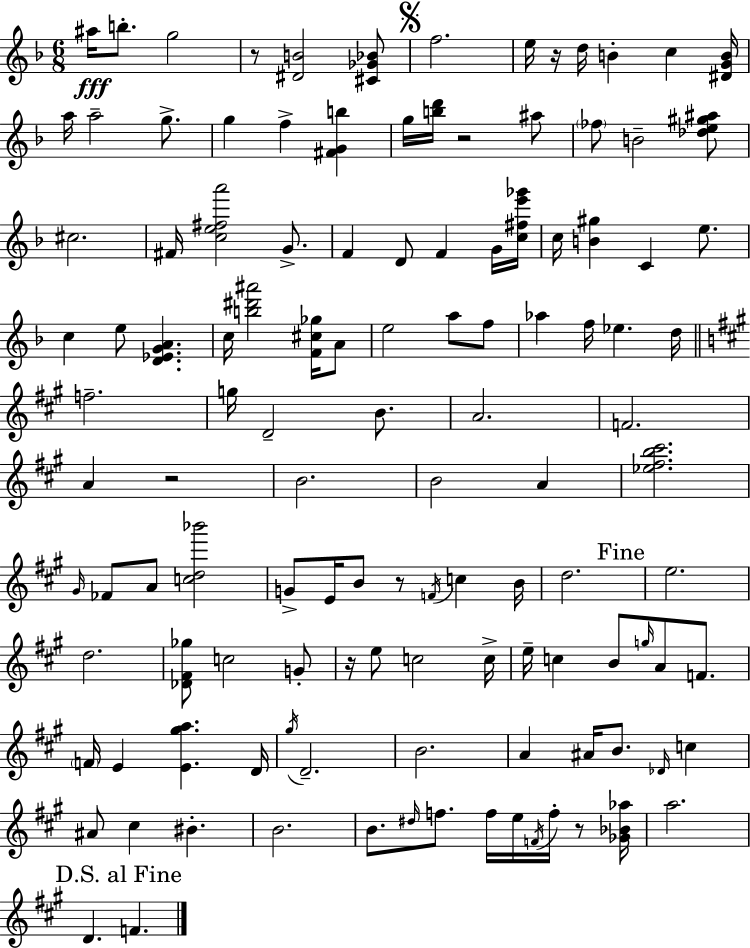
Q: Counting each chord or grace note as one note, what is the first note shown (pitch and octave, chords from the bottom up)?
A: A#5